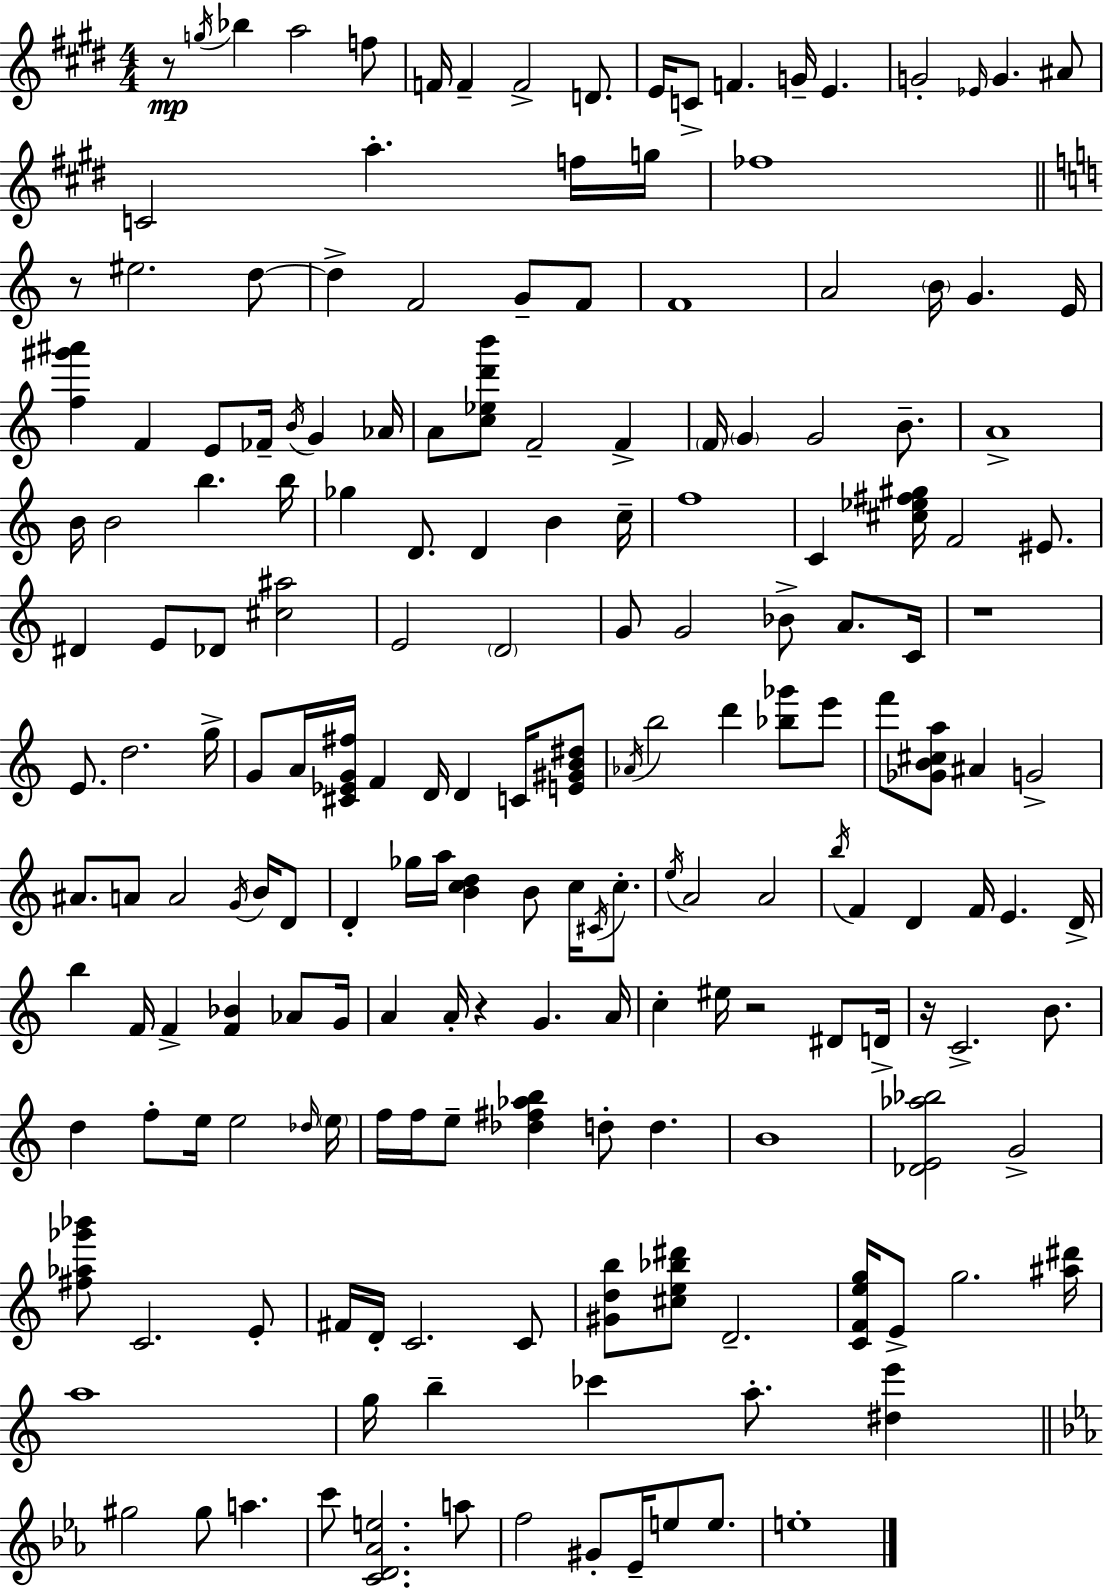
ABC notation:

X:1
T:
M:4/4
L:1/8
K:E
!mp!z {/=g/2} _b2 a4 =f | =F/2 !tenuto!=F2 !accent!=F4 =D3/2 | E/2 !accent!=C =F3 !tenuto!=G/2 E3 | .=G4 {_E/2} =G3 ^A |
=C4 .a3 =f/2 =g/2 | _f8 ||
K:Am
z ^e6 d- | !accent!d2 F4 !tenuto!G F | F8 | A4 B/2 G3 E/2 |
[f^g'^a']2 F2 E !tenuto!_F/2 {/B/2} =G2 _A/2 | A [c_ed'b'] !tenuto!F4 !accent!F2 | F/2 G2 G4 !tenuto!B3/2 | !accent!A8 |
B/2 B4 b3 b/2 | _g2 D3/2 D2 B2 !tenuto!c/2 | f8 | C2 [^c_e^f^g]/2 =F4 ^E3/2 |
^D2 E _D [^c^a]4 | E4 D4 | G G4 !accent!_B A3/2 C/2 | z8 |
E3/2 d6 !accent!g/2 | G A/2 [^C_EG^f]/2 =F2 D/2 D2 =C/2 [=E^GB^d] | {/_A/2} b4 d'2 [_b_g'] e' | f' [_GB^ca] ^A2 !accent!=G4 |
^A3/2 =A =A4 {/G/2} B/2 D | .D2 _g/2 a/2 [Bcd]2 B c/2 {/^C/2} .=c3/2 | {/e/2} A4 A4 | {/b/2} F2 D2 F/2 E3 !accent!D/2 |
b2 F/2 !accent!F2 [F_B]2 _A G/2 | A2 .A/2 z2 G3 A/2 | .c2 ^e/2 z4 ^D !accent!=D/2 | z/2 !accent!C6 B3/2 |
d2 .f e/2 e4 {_d/2} e/2 | f/2 f/2 !tenuto!e [_d^f_ab]2 .=d =d3 | B8 | [_DE_a_b]4 !accent!G4 |
[^f_a_g'_b'] C6 .E | ^F/2 .D/2 C6 C | [^Gdb] [^ce_b^d'] !tenuto!=D6 | [CFeg]/2 !accent!E g6 [^a^d']/2 |
a8 | g/2 !tenuto!b2 _c'2 .a3/2 [^de']2 ||
K:Eb
^g4 ^g =a3 | c' [CDA=e]6 =a | f4 .^G !tenuto!E/2 =e =e3/2 | .=e8 |]